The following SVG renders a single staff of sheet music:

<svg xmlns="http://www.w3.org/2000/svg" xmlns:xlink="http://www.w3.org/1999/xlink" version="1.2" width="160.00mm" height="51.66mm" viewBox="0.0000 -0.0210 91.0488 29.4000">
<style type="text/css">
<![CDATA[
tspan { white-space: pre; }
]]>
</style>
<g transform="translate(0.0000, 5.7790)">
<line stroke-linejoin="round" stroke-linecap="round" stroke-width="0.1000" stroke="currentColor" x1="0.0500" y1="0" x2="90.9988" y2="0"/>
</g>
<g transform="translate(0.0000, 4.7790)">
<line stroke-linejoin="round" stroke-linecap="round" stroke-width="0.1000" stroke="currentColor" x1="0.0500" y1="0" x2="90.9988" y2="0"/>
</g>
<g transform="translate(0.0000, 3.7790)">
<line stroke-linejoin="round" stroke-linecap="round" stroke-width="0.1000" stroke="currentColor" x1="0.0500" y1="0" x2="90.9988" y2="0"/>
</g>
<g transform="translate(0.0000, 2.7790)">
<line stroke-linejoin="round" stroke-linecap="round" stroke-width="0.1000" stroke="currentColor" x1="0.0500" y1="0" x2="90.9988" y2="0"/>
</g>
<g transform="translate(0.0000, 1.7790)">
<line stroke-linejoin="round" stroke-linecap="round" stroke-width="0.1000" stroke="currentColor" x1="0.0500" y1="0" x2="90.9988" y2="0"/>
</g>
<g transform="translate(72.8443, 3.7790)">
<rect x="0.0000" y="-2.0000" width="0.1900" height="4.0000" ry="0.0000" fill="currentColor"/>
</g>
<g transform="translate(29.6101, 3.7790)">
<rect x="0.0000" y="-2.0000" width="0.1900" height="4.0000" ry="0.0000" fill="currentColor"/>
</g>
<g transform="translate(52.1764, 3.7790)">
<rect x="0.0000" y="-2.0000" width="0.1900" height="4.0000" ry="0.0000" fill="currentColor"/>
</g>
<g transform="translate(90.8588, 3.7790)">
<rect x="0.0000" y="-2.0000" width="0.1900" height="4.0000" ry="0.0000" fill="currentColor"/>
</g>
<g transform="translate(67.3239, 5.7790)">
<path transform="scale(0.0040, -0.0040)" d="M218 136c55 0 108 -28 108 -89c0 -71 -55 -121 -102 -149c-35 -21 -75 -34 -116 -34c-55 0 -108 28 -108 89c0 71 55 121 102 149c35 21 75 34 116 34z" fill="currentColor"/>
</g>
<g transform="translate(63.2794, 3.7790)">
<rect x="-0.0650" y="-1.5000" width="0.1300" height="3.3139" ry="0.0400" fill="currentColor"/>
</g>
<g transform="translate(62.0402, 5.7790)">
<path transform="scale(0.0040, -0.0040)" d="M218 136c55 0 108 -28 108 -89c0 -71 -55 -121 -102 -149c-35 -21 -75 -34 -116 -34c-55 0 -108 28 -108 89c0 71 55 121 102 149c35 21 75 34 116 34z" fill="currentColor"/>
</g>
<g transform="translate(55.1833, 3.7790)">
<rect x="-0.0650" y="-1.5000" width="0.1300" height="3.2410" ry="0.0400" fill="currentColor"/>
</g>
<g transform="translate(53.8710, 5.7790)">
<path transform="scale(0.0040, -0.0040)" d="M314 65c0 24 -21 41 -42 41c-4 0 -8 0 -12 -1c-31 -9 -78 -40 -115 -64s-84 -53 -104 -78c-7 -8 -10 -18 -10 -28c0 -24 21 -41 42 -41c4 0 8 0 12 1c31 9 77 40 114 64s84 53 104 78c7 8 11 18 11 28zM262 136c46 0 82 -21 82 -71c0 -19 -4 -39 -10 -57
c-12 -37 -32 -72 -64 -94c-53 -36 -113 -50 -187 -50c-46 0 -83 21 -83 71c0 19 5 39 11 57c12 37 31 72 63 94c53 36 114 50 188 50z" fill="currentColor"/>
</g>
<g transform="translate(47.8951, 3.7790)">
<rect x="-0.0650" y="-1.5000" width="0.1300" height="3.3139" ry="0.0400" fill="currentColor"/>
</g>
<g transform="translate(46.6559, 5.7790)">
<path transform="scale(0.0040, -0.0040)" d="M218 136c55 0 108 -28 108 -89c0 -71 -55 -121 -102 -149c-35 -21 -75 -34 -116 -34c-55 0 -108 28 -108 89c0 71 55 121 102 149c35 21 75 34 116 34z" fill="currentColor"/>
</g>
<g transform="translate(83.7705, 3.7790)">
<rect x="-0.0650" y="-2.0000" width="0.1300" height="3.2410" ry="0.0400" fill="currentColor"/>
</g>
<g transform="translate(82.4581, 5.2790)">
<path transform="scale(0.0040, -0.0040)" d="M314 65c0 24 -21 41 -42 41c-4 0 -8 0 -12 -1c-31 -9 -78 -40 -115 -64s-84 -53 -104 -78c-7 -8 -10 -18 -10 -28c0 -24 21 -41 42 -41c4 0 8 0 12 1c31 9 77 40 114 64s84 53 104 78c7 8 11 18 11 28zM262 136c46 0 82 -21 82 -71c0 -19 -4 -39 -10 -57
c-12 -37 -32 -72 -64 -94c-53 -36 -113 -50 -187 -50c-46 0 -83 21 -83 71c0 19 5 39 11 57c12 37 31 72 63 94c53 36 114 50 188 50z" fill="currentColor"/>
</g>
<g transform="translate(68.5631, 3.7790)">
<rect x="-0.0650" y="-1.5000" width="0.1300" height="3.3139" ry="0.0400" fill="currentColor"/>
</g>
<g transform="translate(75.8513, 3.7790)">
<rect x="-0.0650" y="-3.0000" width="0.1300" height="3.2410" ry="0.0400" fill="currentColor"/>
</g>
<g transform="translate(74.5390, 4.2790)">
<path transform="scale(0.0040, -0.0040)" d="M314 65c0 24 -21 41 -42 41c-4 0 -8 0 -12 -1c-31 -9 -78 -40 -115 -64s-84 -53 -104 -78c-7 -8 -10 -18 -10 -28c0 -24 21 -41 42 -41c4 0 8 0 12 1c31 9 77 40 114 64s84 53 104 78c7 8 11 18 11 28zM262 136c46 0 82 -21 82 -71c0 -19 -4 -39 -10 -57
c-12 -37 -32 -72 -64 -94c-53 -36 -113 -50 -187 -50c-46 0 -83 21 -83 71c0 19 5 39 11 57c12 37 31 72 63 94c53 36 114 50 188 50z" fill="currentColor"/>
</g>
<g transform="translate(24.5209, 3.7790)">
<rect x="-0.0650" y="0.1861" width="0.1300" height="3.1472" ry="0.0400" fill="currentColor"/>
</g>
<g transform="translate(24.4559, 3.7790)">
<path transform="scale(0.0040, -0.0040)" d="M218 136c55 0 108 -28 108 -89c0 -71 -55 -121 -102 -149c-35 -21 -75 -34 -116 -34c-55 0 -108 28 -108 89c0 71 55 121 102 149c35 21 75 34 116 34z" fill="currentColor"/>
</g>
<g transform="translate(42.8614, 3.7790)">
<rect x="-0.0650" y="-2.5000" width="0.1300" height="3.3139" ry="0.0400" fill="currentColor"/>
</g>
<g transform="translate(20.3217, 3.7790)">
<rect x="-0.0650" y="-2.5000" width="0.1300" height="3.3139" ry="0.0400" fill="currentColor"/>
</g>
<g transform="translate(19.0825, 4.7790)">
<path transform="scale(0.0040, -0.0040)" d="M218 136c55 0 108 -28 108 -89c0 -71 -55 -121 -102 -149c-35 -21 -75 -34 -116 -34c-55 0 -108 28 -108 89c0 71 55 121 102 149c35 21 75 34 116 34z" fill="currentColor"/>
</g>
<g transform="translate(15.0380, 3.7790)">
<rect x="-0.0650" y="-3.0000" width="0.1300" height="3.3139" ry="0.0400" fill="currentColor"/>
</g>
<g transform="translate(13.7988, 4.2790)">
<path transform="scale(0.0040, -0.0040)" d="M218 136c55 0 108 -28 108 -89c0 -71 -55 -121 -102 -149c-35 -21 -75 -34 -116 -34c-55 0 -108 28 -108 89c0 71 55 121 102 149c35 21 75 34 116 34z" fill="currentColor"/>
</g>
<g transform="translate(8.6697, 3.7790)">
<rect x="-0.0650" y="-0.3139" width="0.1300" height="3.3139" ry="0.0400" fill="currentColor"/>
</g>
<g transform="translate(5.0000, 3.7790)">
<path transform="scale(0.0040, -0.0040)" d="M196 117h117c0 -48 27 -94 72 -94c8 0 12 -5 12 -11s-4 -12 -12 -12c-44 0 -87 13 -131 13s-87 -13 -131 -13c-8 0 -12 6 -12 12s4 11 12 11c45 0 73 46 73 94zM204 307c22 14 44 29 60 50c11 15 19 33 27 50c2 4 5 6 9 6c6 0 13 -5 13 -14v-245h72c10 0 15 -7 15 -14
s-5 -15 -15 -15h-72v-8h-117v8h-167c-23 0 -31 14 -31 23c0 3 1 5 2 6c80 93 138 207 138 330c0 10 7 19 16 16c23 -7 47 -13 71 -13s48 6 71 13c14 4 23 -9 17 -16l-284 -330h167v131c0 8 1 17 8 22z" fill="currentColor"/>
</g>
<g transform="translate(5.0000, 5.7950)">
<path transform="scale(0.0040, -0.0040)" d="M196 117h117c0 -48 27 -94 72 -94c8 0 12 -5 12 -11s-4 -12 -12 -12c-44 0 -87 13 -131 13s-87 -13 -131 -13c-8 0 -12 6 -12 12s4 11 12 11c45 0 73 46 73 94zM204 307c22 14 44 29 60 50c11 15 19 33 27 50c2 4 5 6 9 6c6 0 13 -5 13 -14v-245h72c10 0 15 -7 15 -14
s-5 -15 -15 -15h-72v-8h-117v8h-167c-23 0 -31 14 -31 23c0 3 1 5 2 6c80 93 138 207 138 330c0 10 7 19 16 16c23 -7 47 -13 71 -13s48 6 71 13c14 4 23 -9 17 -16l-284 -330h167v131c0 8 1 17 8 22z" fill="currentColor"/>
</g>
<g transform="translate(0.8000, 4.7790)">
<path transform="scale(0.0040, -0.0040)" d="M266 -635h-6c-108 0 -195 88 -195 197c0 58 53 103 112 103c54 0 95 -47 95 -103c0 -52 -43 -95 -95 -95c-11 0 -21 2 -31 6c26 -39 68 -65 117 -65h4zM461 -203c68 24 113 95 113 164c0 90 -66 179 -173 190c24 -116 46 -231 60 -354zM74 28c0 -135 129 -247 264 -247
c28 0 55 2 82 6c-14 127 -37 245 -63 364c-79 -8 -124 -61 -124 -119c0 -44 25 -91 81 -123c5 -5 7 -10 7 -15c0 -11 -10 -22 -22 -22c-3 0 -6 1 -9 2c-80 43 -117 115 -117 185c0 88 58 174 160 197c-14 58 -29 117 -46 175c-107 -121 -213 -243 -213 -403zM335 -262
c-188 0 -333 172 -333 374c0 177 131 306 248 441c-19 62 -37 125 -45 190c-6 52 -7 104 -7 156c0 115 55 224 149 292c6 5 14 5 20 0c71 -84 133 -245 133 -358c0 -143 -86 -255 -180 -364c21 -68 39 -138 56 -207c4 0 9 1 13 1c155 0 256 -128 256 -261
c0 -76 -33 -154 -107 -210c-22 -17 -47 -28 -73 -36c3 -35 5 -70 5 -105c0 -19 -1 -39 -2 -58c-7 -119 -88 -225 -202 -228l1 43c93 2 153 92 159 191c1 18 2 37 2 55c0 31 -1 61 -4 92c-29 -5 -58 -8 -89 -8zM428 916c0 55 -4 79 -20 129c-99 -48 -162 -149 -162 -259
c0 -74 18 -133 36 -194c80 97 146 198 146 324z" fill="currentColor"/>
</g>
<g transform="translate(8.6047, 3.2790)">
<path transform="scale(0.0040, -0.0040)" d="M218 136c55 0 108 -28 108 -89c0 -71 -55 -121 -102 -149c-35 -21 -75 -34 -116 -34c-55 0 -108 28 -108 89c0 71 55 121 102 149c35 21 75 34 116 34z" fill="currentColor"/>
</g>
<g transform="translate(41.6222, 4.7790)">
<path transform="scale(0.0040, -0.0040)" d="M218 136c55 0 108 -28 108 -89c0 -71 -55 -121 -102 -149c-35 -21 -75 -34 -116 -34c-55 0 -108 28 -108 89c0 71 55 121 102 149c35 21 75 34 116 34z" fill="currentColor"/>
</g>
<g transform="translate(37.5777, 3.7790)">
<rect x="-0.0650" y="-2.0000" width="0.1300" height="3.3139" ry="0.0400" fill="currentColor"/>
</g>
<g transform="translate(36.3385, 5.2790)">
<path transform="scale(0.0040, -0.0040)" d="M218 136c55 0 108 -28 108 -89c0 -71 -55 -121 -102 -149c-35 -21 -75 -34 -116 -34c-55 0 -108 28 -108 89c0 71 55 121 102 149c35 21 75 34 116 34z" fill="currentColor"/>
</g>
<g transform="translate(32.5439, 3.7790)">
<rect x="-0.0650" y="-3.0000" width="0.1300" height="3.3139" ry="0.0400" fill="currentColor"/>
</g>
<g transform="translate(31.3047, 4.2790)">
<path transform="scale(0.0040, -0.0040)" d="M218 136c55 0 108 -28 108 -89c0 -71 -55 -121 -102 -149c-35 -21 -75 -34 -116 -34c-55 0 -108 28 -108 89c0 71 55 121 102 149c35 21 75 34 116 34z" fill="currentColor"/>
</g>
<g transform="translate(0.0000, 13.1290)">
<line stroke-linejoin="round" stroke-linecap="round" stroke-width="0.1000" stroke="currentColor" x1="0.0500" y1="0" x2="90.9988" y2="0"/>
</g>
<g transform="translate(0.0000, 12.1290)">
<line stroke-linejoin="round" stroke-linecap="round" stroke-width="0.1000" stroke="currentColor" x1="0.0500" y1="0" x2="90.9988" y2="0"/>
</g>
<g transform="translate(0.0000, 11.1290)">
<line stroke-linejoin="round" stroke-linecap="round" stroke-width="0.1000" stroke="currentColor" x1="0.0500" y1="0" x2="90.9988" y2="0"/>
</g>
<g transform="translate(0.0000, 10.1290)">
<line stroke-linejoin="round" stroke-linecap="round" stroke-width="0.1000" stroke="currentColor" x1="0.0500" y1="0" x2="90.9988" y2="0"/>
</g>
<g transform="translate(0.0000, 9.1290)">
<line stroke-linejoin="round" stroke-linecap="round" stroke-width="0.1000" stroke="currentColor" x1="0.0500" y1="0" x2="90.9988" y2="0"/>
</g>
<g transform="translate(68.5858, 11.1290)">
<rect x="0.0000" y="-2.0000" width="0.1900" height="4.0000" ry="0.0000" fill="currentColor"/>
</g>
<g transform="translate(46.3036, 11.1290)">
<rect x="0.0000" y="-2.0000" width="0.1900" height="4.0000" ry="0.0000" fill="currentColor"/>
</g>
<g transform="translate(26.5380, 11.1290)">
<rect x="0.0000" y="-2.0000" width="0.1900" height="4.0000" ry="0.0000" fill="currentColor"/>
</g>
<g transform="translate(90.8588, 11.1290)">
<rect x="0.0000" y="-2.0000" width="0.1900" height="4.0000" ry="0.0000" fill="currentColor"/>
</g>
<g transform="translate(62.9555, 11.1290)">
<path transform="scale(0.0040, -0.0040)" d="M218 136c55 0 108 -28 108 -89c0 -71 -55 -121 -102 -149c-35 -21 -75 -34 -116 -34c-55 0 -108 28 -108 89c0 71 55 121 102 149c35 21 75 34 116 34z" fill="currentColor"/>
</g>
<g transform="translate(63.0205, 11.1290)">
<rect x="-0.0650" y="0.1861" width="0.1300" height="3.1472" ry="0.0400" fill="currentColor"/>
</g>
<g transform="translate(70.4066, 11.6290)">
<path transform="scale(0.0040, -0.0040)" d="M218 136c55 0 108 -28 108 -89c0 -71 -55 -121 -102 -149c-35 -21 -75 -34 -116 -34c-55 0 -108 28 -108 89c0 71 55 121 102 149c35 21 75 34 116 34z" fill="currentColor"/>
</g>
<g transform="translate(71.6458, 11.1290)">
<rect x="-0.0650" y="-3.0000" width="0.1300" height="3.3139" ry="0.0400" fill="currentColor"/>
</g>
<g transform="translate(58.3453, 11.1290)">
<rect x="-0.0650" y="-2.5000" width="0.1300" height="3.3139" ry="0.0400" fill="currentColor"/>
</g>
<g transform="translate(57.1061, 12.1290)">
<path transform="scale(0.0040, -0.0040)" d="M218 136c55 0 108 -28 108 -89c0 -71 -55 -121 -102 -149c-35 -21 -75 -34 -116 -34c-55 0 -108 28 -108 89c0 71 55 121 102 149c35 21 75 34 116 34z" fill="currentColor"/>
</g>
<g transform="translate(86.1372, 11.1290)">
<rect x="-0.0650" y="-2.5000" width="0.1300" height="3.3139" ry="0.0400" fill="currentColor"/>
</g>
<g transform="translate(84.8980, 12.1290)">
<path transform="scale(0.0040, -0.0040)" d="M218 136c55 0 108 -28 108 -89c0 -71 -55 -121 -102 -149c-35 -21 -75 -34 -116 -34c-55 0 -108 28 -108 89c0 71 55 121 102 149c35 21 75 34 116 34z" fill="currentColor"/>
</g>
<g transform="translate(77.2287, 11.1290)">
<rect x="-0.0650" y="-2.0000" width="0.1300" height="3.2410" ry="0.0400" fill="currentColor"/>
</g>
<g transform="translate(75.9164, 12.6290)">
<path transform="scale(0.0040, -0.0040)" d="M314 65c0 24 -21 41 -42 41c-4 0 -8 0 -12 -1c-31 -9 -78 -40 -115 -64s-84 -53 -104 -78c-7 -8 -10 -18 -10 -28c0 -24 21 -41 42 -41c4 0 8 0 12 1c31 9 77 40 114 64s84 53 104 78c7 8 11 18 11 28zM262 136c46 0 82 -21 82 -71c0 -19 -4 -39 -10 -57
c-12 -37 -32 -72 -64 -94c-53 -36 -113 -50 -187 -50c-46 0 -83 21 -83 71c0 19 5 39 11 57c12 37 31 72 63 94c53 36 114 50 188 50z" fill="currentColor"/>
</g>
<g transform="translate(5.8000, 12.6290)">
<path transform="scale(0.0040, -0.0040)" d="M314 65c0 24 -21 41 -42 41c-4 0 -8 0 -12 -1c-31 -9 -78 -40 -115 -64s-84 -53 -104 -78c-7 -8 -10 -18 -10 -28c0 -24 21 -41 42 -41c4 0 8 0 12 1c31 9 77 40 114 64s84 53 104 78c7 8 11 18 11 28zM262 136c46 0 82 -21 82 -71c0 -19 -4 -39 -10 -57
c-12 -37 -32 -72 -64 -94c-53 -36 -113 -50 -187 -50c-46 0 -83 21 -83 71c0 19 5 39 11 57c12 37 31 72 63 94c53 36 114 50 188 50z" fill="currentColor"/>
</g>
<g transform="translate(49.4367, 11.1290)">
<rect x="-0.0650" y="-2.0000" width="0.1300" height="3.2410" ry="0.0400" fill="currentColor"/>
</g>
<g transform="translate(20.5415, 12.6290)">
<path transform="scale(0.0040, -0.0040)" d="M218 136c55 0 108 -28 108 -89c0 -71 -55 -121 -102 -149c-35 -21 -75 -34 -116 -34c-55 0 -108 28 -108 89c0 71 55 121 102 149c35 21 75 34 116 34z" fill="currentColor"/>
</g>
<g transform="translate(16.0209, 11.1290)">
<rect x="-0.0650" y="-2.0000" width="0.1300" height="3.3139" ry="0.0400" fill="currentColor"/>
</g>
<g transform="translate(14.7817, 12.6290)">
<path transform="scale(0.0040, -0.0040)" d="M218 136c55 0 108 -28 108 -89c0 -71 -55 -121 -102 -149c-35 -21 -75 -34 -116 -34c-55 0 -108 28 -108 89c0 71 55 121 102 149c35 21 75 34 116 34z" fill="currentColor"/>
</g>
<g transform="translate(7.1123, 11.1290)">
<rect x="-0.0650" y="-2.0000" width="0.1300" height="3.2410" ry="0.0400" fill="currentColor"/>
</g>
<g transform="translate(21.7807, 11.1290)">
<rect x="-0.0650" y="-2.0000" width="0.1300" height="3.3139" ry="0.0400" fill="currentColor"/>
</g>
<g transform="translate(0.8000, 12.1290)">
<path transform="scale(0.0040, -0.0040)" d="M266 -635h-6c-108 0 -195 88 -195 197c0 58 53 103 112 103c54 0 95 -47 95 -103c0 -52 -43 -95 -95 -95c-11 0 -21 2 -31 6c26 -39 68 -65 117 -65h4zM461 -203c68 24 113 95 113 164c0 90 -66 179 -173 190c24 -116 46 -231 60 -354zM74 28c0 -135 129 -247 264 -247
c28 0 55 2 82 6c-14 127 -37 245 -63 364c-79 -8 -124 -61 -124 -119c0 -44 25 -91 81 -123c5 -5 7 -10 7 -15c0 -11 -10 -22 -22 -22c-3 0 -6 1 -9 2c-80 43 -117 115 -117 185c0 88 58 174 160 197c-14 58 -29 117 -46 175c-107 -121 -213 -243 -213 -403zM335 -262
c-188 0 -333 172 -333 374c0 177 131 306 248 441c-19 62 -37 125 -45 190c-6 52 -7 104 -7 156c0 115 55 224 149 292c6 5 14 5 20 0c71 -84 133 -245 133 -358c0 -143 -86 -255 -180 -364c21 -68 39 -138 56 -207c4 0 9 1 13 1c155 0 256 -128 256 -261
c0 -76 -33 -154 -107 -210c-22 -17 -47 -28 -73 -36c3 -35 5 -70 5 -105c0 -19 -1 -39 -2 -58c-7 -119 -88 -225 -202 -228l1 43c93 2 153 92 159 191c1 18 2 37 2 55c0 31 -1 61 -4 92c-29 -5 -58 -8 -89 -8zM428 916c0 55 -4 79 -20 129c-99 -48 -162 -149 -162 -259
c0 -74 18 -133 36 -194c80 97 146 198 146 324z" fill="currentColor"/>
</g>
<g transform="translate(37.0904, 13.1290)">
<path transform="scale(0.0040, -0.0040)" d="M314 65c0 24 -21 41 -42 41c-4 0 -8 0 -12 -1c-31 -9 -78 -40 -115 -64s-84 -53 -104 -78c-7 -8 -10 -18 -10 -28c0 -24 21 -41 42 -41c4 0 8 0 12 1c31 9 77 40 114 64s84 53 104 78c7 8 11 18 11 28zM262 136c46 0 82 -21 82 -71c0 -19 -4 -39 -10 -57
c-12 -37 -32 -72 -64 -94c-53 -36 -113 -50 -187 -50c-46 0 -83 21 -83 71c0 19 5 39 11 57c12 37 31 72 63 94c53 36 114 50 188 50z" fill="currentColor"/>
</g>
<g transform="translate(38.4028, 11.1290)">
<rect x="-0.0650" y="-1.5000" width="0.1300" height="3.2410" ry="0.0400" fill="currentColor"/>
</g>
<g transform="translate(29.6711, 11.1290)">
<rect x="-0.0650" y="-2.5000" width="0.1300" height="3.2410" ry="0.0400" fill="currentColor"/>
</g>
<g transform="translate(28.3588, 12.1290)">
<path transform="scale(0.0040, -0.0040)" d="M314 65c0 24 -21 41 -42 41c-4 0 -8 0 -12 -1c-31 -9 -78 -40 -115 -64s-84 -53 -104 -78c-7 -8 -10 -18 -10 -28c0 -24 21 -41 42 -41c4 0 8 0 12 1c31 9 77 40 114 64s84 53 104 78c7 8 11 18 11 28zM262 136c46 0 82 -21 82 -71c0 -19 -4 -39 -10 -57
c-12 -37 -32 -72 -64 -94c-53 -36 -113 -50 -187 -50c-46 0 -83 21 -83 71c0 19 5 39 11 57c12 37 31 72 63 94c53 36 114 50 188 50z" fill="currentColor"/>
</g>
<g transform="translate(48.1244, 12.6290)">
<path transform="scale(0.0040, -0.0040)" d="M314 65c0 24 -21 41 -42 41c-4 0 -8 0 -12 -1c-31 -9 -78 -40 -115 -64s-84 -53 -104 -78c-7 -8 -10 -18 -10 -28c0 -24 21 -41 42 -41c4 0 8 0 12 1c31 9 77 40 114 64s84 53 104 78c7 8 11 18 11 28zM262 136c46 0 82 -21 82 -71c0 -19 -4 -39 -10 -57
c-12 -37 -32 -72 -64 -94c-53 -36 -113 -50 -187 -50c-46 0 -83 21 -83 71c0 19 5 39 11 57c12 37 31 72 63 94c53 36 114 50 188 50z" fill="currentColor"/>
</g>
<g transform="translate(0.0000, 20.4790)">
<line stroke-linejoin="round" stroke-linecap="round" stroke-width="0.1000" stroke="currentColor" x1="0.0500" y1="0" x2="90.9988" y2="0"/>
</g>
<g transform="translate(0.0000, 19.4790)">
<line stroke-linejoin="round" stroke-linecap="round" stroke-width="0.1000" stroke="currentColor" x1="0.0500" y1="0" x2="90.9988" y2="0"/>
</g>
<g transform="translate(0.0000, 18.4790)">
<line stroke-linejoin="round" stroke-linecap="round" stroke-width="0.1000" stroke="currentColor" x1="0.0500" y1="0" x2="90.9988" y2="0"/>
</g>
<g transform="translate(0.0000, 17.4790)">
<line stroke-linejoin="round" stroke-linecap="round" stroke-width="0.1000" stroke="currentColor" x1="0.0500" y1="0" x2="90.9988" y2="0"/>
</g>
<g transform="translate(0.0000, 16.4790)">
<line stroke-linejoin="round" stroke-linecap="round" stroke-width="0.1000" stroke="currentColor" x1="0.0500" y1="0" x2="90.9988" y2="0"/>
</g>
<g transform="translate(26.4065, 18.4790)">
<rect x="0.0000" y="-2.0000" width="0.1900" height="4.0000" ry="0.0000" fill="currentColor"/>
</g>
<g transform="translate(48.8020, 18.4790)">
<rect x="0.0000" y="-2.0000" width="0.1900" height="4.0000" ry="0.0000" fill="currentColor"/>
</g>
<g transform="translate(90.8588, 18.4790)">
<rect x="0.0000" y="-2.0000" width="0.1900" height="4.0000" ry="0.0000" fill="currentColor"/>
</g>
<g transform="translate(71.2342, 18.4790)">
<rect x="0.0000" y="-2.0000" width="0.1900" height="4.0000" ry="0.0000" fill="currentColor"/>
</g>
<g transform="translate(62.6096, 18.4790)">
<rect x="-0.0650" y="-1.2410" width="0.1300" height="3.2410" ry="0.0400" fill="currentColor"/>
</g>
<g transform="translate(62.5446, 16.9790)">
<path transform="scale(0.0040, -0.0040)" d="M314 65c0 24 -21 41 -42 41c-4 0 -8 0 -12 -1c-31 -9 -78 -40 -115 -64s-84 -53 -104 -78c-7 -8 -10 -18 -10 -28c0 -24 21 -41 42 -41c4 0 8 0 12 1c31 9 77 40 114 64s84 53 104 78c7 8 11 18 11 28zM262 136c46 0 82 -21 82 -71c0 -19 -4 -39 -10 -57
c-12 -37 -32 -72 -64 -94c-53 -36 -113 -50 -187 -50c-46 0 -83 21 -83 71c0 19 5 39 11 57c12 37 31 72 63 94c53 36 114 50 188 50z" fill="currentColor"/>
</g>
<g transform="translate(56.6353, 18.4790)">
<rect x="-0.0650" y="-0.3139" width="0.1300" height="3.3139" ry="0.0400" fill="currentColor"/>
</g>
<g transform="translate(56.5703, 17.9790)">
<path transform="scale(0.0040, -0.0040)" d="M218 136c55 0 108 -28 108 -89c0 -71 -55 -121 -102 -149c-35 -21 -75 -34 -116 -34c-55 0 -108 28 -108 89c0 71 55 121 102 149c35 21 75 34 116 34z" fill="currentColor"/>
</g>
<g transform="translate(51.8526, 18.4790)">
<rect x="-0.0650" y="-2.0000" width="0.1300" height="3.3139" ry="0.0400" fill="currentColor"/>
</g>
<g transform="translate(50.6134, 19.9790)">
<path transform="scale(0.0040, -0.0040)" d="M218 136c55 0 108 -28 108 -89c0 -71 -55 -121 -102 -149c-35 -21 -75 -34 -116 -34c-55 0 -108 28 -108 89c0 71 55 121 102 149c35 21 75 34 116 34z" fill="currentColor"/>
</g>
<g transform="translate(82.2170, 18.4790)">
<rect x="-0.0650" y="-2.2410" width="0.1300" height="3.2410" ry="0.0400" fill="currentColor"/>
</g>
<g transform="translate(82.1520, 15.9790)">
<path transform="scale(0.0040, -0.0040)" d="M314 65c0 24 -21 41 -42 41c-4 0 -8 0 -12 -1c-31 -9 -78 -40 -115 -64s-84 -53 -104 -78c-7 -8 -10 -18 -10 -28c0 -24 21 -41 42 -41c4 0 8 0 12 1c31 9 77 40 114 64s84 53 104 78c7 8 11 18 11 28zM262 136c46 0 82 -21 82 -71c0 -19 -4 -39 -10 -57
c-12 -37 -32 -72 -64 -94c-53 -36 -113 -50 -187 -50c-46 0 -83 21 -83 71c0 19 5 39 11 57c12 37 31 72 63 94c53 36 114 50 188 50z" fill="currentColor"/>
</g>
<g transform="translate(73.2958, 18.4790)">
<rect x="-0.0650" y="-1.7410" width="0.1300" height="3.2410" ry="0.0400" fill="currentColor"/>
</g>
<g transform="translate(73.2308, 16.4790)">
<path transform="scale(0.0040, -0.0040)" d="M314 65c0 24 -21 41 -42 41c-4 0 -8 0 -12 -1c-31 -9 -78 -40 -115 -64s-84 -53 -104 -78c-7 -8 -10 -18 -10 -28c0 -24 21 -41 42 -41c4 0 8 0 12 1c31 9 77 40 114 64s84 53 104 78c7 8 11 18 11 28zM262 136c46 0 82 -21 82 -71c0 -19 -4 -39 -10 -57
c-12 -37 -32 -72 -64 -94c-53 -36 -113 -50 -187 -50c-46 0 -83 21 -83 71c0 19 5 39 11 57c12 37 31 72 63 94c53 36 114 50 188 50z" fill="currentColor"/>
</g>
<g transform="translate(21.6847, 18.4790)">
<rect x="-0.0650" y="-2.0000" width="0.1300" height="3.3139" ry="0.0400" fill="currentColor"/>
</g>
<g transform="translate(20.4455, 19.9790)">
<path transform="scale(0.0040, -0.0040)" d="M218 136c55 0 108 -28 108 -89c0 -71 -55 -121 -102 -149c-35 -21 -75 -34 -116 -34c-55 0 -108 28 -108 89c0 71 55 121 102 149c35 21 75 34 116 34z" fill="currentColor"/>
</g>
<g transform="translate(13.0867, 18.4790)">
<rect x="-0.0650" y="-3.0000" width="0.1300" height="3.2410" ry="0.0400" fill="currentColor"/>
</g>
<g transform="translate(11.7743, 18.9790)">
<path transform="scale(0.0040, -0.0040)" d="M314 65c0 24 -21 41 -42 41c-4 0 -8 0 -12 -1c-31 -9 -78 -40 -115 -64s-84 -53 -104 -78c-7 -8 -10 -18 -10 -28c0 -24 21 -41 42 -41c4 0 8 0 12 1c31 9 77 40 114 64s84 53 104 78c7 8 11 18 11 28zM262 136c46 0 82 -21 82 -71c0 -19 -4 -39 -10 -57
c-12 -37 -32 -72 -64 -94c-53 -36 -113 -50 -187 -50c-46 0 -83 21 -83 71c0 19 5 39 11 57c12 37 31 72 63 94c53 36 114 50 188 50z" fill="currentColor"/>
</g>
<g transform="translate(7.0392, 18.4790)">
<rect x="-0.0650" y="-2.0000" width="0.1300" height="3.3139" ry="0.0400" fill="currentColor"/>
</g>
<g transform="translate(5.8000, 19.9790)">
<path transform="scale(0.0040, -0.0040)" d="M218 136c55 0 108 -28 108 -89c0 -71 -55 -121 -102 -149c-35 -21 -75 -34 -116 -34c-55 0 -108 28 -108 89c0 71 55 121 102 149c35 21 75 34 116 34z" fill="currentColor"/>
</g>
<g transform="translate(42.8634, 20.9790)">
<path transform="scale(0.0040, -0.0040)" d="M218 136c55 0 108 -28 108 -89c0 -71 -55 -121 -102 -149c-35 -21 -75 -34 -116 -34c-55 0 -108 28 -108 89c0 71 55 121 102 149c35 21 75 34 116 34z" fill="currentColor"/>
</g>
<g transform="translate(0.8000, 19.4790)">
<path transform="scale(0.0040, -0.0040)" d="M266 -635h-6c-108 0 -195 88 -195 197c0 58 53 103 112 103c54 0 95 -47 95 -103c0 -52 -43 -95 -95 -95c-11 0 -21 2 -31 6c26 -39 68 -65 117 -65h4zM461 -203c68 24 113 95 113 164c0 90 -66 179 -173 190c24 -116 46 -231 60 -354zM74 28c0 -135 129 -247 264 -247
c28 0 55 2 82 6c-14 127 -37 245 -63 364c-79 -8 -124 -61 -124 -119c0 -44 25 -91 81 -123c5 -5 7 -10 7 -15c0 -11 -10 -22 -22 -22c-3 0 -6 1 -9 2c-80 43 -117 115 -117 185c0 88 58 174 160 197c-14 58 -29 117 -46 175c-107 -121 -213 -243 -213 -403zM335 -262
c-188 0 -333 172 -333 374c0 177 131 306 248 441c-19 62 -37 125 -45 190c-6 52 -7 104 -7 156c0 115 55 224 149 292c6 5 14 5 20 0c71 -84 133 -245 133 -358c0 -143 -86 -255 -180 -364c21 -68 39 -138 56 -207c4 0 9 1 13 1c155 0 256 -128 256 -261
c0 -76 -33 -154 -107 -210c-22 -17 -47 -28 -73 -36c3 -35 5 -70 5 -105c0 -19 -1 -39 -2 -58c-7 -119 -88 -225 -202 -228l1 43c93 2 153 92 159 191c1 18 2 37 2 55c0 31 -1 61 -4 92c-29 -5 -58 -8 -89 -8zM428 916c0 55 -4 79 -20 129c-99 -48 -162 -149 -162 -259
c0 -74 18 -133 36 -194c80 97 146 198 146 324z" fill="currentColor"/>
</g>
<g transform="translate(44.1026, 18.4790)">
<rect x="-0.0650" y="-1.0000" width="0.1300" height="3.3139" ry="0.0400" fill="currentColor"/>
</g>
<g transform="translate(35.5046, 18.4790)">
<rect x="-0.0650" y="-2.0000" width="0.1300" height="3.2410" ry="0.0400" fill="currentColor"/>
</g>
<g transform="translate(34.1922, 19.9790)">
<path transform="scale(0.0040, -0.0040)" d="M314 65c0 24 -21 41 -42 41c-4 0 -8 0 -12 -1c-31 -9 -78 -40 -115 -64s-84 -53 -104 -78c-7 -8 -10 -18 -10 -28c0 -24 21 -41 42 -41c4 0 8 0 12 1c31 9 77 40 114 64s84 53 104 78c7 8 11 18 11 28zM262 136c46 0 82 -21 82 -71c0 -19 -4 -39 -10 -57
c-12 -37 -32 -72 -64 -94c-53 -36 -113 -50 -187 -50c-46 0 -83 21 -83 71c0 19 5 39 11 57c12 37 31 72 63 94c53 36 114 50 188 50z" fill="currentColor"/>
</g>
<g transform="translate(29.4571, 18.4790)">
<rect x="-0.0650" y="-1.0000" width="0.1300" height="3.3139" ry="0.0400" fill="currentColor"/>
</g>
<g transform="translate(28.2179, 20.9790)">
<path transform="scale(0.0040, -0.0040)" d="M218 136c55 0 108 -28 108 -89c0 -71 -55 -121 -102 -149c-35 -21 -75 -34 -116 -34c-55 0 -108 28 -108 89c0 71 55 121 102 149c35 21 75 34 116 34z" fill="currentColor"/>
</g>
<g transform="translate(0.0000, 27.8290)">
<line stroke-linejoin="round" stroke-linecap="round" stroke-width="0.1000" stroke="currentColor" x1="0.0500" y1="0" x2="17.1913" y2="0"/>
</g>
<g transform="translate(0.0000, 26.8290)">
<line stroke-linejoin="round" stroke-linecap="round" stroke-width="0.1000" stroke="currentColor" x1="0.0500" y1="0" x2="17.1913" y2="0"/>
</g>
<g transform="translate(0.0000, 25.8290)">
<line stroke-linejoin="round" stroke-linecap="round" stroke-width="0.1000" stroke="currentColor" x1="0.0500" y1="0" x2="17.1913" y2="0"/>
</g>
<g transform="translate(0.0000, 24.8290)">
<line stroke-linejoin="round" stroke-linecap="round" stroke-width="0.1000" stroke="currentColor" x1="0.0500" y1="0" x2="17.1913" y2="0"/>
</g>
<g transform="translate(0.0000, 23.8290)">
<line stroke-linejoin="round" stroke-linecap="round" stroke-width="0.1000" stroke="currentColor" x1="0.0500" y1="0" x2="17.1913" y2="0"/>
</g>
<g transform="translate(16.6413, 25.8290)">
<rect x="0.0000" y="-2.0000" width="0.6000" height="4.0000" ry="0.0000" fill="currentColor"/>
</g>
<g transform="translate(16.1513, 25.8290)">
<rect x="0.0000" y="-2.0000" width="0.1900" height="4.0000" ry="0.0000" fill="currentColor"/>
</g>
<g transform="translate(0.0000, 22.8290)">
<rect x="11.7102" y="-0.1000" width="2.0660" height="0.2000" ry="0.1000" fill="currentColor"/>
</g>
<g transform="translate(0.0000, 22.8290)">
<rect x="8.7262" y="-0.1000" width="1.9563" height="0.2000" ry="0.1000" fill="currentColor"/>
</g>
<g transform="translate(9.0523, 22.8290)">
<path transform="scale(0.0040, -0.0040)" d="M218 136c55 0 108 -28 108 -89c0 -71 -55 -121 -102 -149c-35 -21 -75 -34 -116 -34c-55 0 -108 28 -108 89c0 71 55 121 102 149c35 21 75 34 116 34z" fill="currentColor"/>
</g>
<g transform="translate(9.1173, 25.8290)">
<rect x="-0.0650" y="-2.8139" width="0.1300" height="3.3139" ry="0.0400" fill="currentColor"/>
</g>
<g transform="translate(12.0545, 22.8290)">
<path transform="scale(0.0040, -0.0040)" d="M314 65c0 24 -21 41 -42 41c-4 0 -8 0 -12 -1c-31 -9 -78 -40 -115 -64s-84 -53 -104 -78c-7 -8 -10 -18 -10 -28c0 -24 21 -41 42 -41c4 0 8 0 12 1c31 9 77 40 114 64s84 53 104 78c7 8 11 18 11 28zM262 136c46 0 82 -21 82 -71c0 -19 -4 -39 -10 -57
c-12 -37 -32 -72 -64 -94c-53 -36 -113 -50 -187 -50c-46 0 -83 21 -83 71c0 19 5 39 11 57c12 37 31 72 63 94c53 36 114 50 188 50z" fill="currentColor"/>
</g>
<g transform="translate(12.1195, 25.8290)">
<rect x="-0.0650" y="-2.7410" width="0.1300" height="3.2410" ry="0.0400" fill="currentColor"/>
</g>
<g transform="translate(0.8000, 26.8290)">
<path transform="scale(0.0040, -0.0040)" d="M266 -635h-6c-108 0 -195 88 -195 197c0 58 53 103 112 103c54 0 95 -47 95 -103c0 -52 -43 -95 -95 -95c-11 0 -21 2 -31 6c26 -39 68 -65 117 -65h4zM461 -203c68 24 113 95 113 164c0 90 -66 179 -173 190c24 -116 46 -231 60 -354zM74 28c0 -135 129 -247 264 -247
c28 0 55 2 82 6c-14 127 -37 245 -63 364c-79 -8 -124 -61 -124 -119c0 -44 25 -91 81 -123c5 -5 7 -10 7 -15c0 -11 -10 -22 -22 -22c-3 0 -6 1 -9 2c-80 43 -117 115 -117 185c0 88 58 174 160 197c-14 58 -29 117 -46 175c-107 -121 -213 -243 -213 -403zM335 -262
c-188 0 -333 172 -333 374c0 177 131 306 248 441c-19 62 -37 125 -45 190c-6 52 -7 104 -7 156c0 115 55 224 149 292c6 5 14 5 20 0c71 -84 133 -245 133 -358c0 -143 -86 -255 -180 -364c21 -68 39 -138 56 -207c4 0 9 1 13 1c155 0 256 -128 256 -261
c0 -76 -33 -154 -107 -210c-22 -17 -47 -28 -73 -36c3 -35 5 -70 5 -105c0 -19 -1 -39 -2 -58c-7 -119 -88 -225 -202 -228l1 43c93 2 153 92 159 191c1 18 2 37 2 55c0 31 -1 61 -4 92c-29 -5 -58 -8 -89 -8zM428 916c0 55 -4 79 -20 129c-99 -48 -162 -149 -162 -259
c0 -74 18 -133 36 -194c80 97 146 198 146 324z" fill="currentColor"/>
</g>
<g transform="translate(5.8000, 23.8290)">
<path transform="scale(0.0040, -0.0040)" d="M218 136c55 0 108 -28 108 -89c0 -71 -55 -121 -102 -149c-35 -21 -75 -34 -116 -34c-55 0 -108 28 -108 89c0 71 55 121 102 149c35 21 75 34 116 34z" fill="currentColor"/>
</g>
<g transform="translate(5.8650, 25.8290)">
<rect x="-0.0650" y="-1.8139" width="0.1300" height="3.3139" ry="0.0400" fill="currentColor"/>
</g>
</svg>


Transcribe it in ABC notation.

X:1
T:
M:4/4
L:1/8
K:C
c2 A2 G2 B2 | A2 F2 G2 E2 | E4 E2 E2 | A4 F4 |
F4 F2 F2 | G4 E4 | F4 G2 B2 | A2 F4 G2 |
F2 A4 F2 | D2 F4 D2 | F2 c2 e4 | f4 g4 |
f2 a2 a4 |]